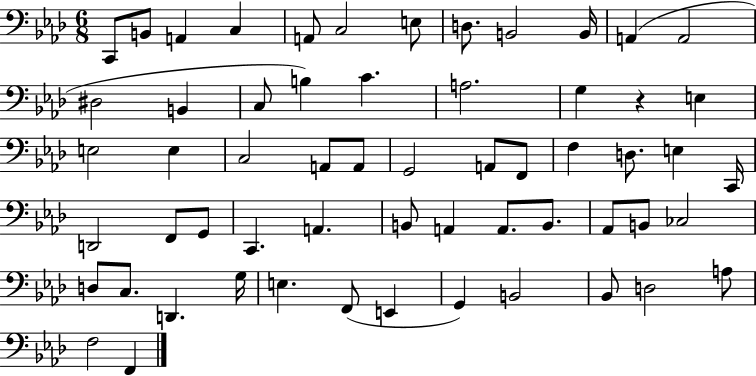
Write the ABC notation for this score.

X:1
T:
M:6/8
L:1/8
K:Ab clef=bass
C,, =B,, =A,,2 C,2 | =A,, C,4 =E, | =D,3/2 =B,,4 =B,,/2 | (=A,,2 =A,,4 |
^D,4 =B,,2 | C, =B,2) C3 | =A,6 | G,2 z2 =E,2 |
=E,4 =E,2 | C,4 =A,, =A,, | G,,4 =A,, F,, | F,2 =D,3/2 =E,2 C,,/2 |
=D,,4 F,, G,, | C,,3 =A,,3 | =B,, =A,,2 =A,,3/2 =B,,3/2 | A,, =B,, _C,4 |
=D, C,3/2 =D,,3 G,/2 | =E,3 (F,, =E,,2 | G,,2) =B,,4 | B,, =D,4 =A, |
F,4 F,,2 |]